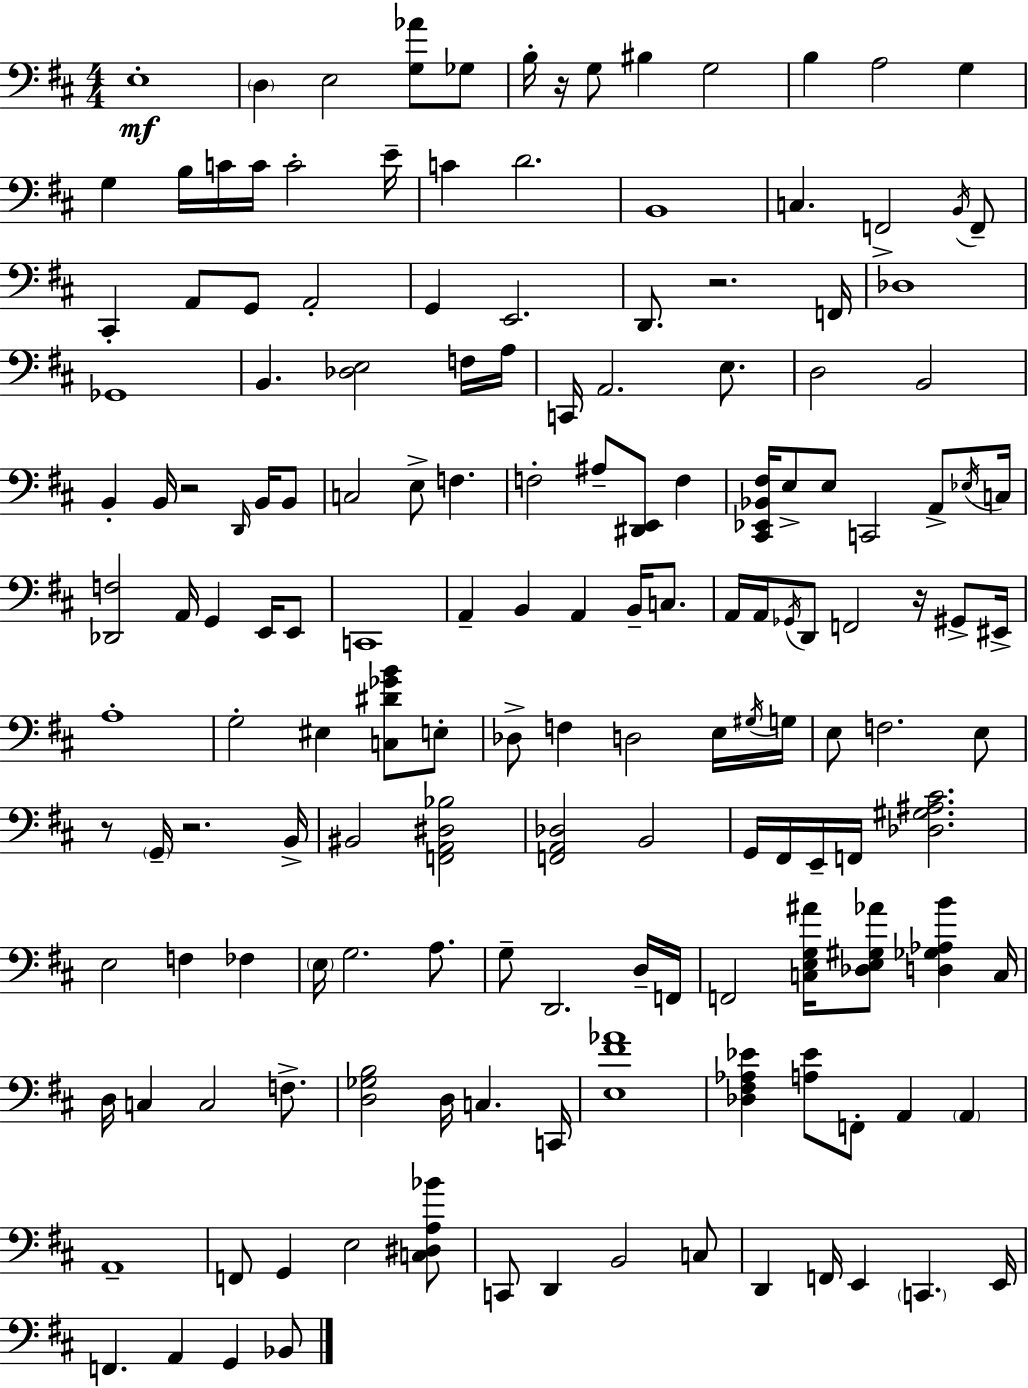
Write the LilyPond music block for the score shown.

{
  \clef bass
  \numericTimeSignature
  \time 4/4
  \key d \major
  e1-.\mf | \parenthesize d4 e2 <g aes'>8 ges8 | b16-. r16 g8 bis4 g2 | b4 a2 g4 | \break g4 b16 c'16 c'16 c'2-. e'16-- | c'4 d'2. | b,1 | c4. f,2-> \acciaccatura { b,16 } f,8-- | \break cis,4-. a,8 g,8 a,2-. | g,4 e,2. | d,8. r2. f,16 | des1 | \break ges,1 | b,4. <des e>2 f16 a16 | c,16 a,2. e8. | d2 b,2 | \break b,4-. b,16 r2 \grace { d,16 } b,16 b,8 | c2 e8-> f4. | f2-. ais8-- <dis, e,>8 f4 | <cis, ees, bes, fis>16 e8-> e8 c,2 a,8-> \acciaccatura { ees16 } c16 | \break <des, f>2 a,16 g,4 e,16 e,8 | c,1 | a,4-- b,4 a,4 b,16-- c8. | a,16 a,16 \acciaccatura { ges,16 } d,8 f,2 r16 gis,8-> eis,16-> | \break a1-. | g2-. eis4 <c dis' ges' b'>8 e8-. | des8-> f4 d2 e16 \acciaccatura { gis16 } g16 | e8 f2. e8 | \break r8 \parenthesize g,16-- r2. b,16-> | bis,2 <f, a, dis bes>2 | <f, a, des>2 b,2 | g,16 fis,16 e,16-- f,16 <des gis ais cis'>2. | \break e2 f4 fes4 | \parenthesize e16 g2. a8. | g8-- d,2. d16-- f,16 | f,2 <c e g ais'>16 <des e gis aes'>8 <d ges aes b'>4 c16 | \break d16 c4 c2 f8.-> | <d ges b>2 d16 c4. c,16 | <e fis' aes'>1 | <des fis aes ees'>4 <a ees'>8 f,8-. a,4 \parenthesize a,4 | \break a,1-- | f,8 g,4 e2 <c dis a bes'>8 | c,8 d,4 b,2 c8 | d,4 f,16 e,4 \parenthesize c,4. e,16 | \break f,4. a,4 g,4 bes,8 | \bar "|."
}